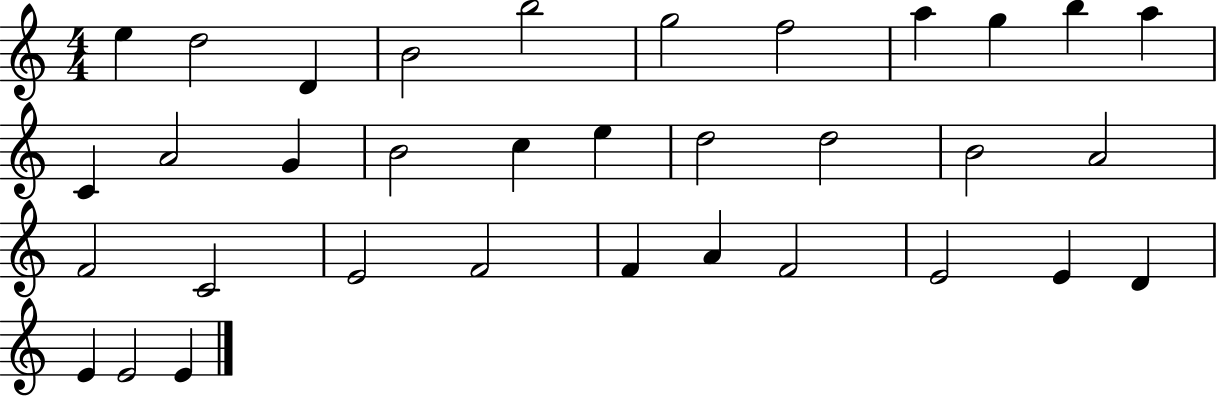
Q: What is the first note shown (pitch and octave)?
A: E5